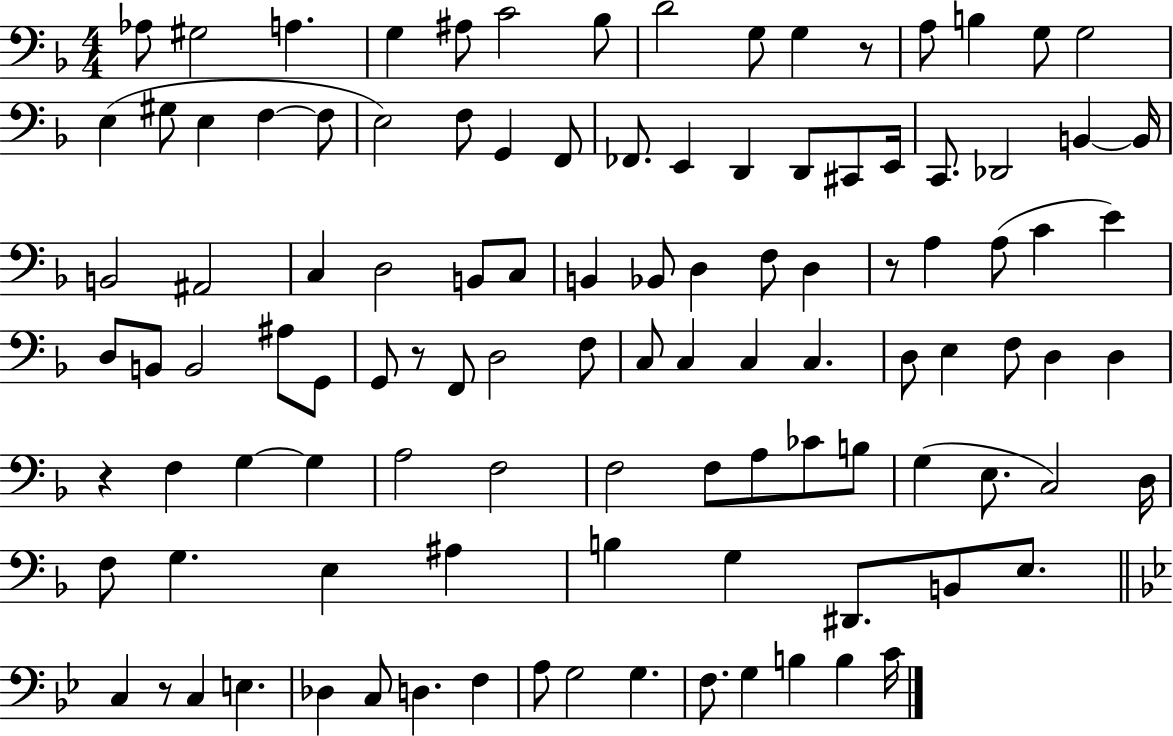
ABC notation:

X:1
T:
M:4/4
L:1/8
K:F clef=bass
_A, ^G,4 =A,3 | G,2 ^A, C4 B, | D4 G, G,2 z | A, =B,2 G, G,4 |
(E,2 ^G, E,2 F,2- F, | E,4) F, G,,2 F,, | _F,,3/2 E,,2 D,,2 D,, ^C,, E,,/2 | C,,3/2 _D,,4 =B,,2- =B,,/2 |
=B,,4 ^A,,4 | C,2 D,4 =B,, C, | =B,,2 _B,, D,2 F, D,2 | z A,2 (A, C2 E2) |
D, =B,, =B,,4 ^A, G,, | G,, z F,, D,4 F, | C, C,2 C,2 C,3 | D, E,2 F, D,2 D,2 |
z2 F,2 G,2- G,2 | A,4 F,4 | F,4 F, A, _C =B, | (G,2 E,3/2 C,4) D,/2 |
F, G,3 E,2 ^A,2 | =B,2 G,2 ^D,,3/2 =B,, E,3/2 ||
K:Gm clef=bass
C,2 z C,2 =E,3 | _D,2 C, =D,3 F,2 | A, G,4 G,3 | F,3/2 G,2 =B,2 =B,2 C/2 |]